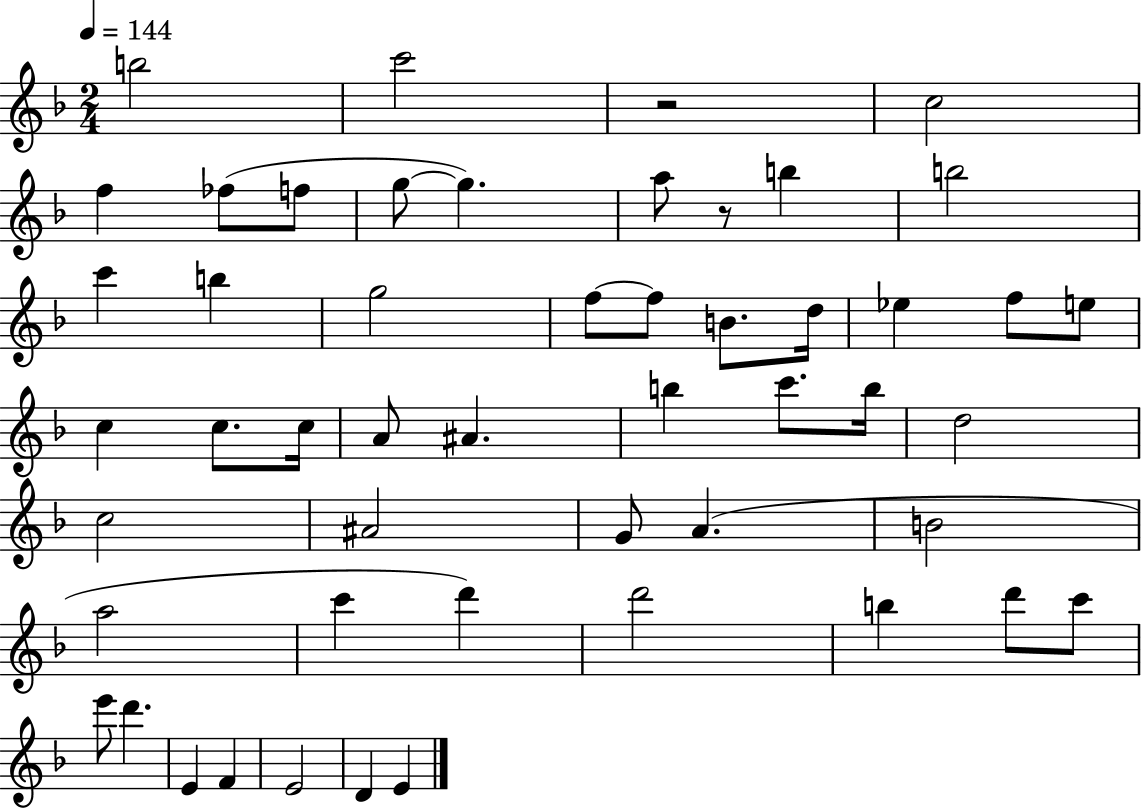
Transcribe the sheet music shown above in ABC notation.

X:1
T:
M:2/4
L:1/8
Q:1/4=144
K:F
=b4 | c'4 | z4 | c4 |
f2 (_f =f | g- g3) | a z =b2 | =b4 |
c'2 =b2 | g4 | f- f =B3/2 d/2 | _e2 f =e |
c2 c3/2 c/2 | A ^A3 | =b2 c'3/2 =b/2 | d4 |
c4 | ^A4 | G (A3 | =B4 |
a4 | c'2 d'2) | d'4 | =b2 d' c' |
e' d'3 | E2 F2 | E4 | D2 E2 |]